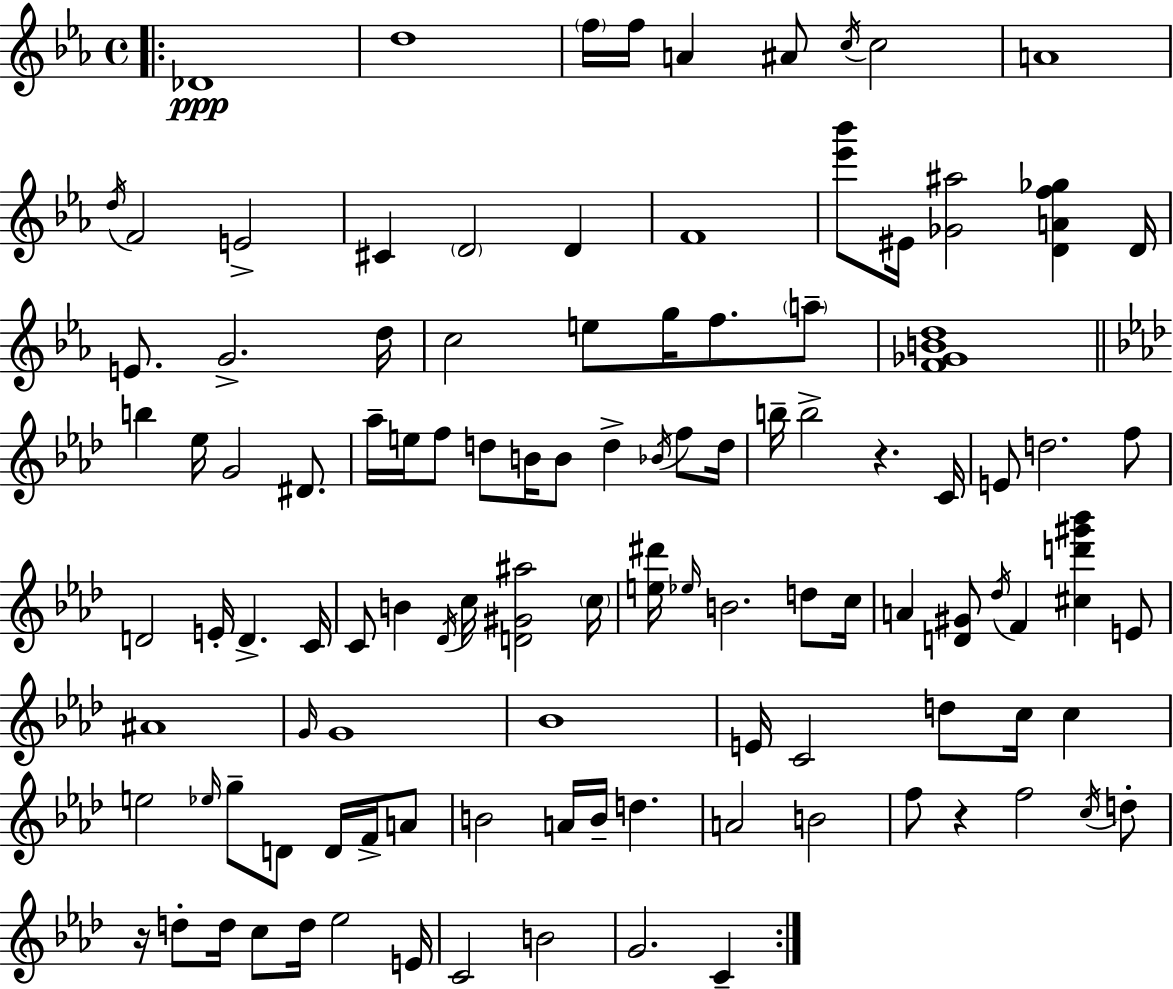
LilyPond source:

{
  \clef treble
  \time 4/4
  \defaultTimeSignature
  \key ees \major
  \repeat volta 2 { \bar ".|:" des'1\ppp | d''1 | \parenthesize f''16 f''16 a'4 ais'8 \acciaccatura { c''16 } c''2 | a'1 | \break \acciaccatura { d''16 } f'2 e'2-> | cis'4 \parenthesize d'2 d'4 | f'1 | <ees''' bes'''>8 eis'16 <ges' ais''>2 <d' a' f'' ges''>4 d'16 | \break e'8. g'2.-> d''16 | c''2 e''8 g''16 f''8. \parenthesize a''8-- | <f' ges' b' d''>1 | \bar "||" \break \key aes \major b''4 ees''16 g'2 dis'8. | aes''16-- e''16 f''8 d''8 b'16 b'8 d''4-> \acciaccatura { bes'16 } f''8 d''16 | b''16-- b''2-> r4. c'16 | e'8 d''2. f''8 | \break d'2 e'16-. d'4.-> c'16 | c'8 b'4 \acciaccatura { des'16 } c''16 <d' gis' ais''>2 \parenthesize c''16 | <e'' dis'''>16 \grace { ees''16 } b'2. d''8 c''16 | a'4 <d' gis'>8 \acciaccatura { des''16 } f'4 <cis'' d''' gis''' bes'''>4 e'8 | \break ais'1 | \grace { g'16 } g'1 | bes'1 | e'16 c'2 d''8 c''16 c''4 | \break e''2 \grace { ees''16 } g''8-- d'8 d'16 f'16-> a'8 | b'2 a'16 b'16-- d''4. | a'2 b'2 | f''8 r4 f''2 \acciaccatura { c''16 } d''8-. | \break r16 d''8-. d''16 c''8 d''16 ees''2 e'16 | c'2 b'2 | g'2. c'4-- | }
}